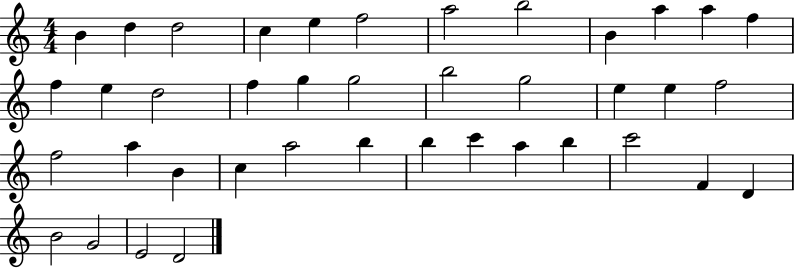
B4/q D5/q D5/h C5/q E5/q F5/h A5/h B5/h B4/q A5/q A5/q F5/q F5/q E5/q D5/h F5/q G5/q G5/h B5/h G5/h E5/q E5/q F5/h F5/h A5/q B4/q C5/q A5/h B5/q B5/q C6/q A5/q B5/q C6/h F4/q D4/q B4/h G4/h E4/h D4/h